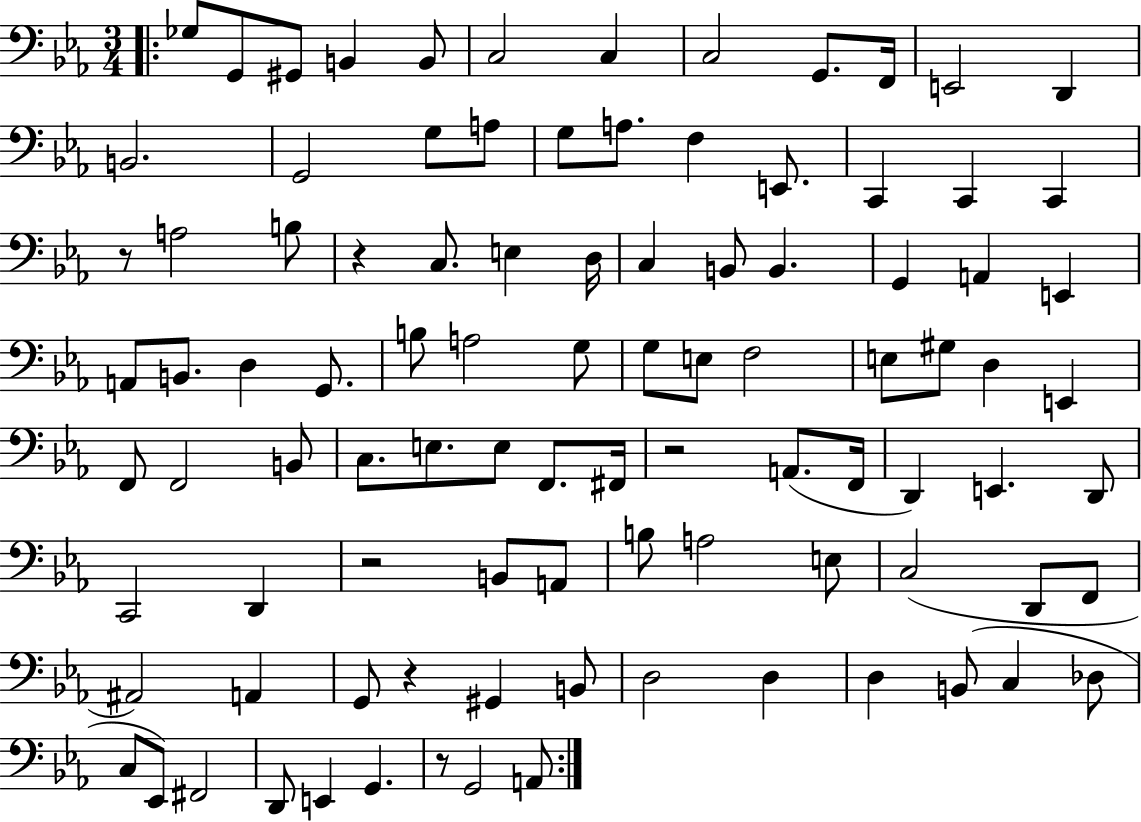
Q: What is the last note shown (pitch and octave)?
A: A2